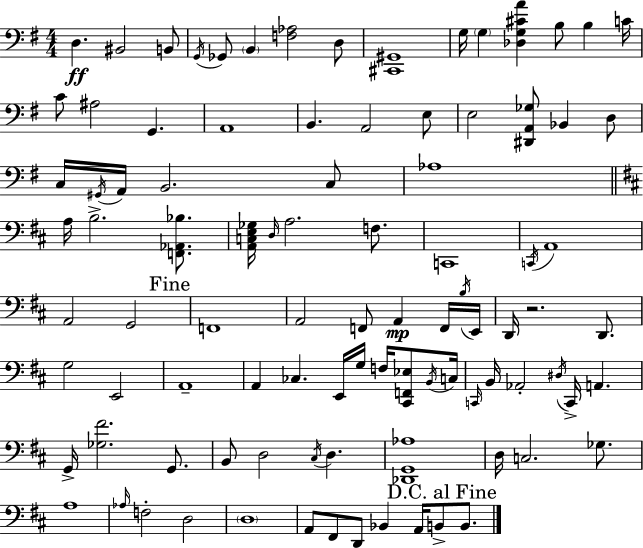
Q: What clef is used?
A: bass